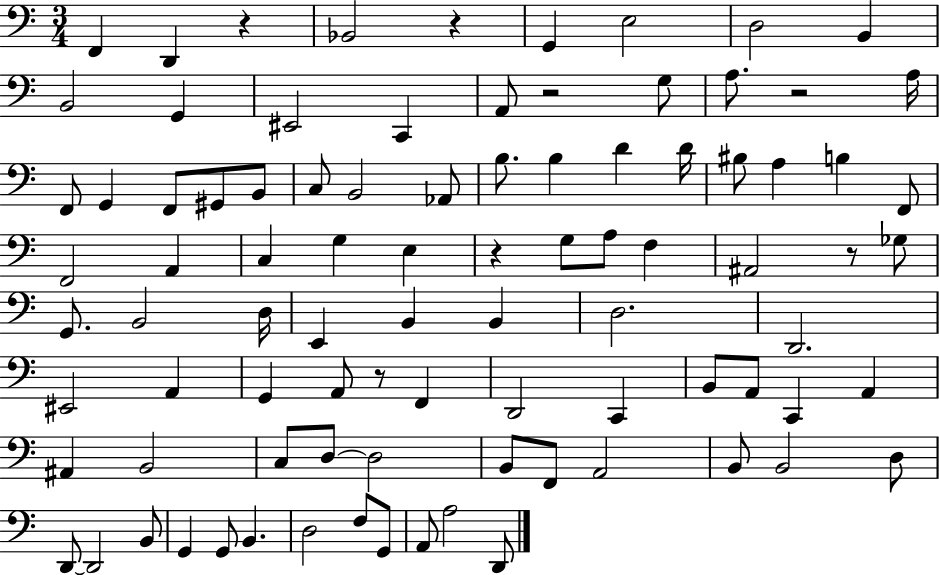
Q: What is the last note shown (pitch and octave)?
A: D2